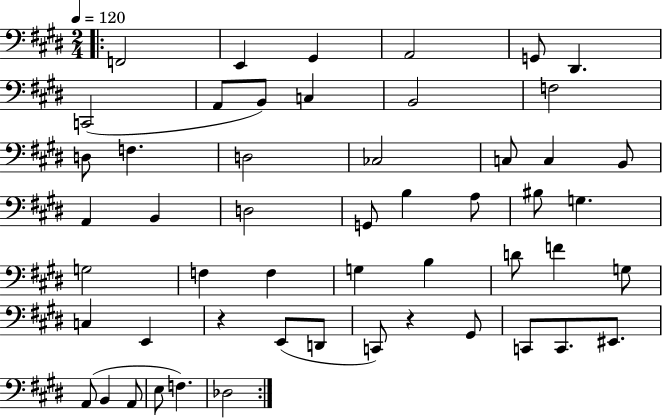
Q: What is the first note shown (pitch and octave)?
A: F2